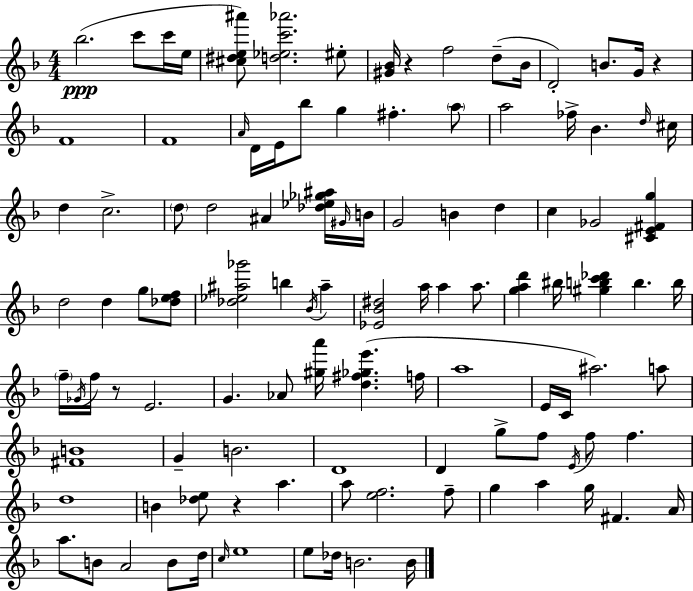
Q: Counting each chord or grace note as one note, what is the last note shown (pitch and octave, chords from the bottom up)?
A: B4